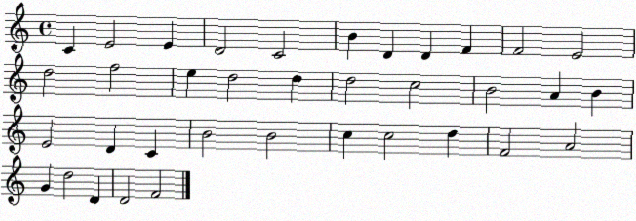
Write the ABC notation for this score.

X:1
T:
M:C
L:1/8
K:C
C2 E4 E2 | D4 C4 | B2 D2 D2 F2 | F4 E4 |
d4 f4 | e2 d4 d2 | d4 c4 | B4 A2 B2 |
E4 D2 C2 | B4 B4 | c2 c4 d2 | F4 A4 |
G2 d4 D2 | D4 F4 |]